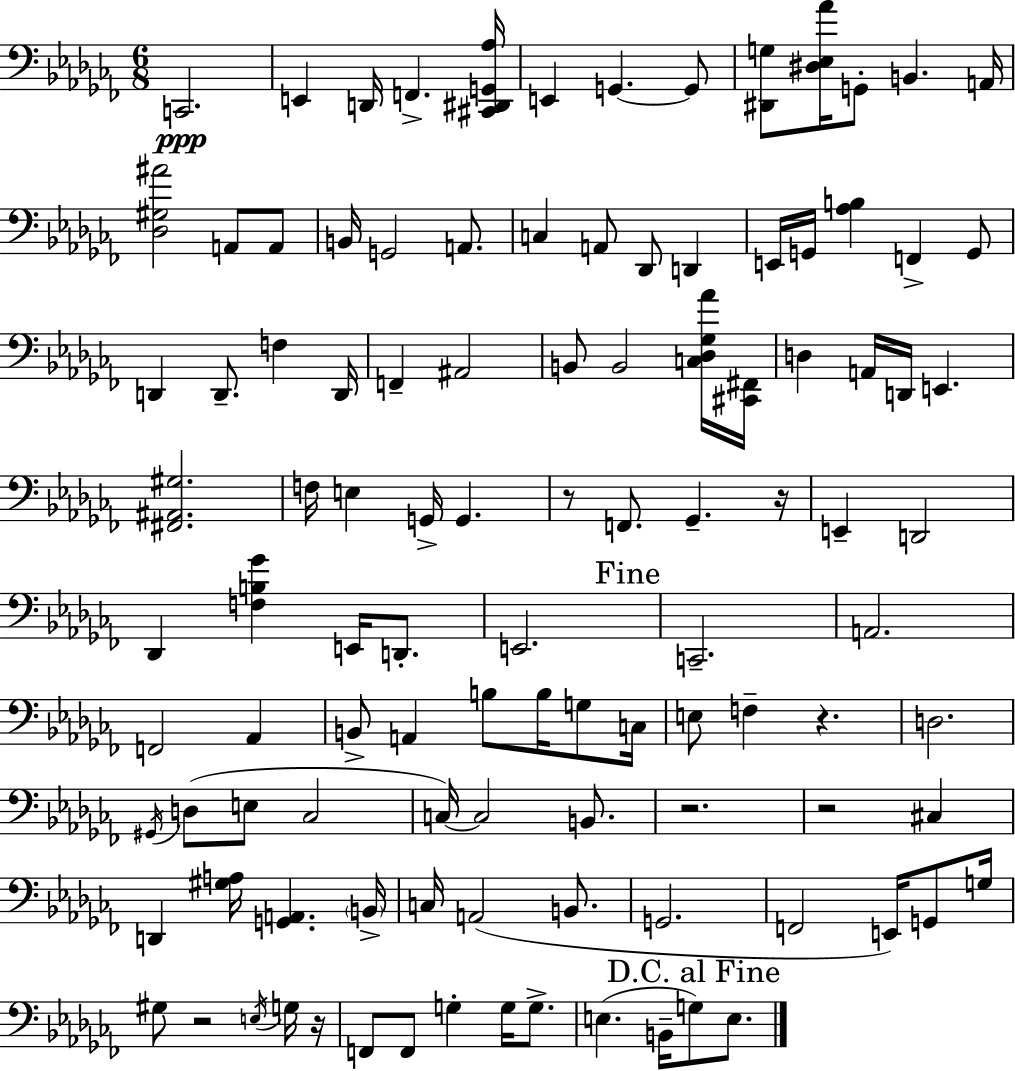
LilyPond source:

{
  \clef bass
  \numericTimeSignature
  \time 6/8
  \key aes \minor
  c,2.\ppp | e,4 d,16 f,4.-> <cis, dis, g, aes>16 | e,4 g,4.~ g,8 | <dis, g>8 <dis ees aes'>16 g,8-. b,4. a,16 | \break <des gis ais'>2 a,8 a,8 | b,16 g,2 a,8. | c4 a,8 des,8 d,4 | e,16 g,16 <aes b>4 f,4-> g,8 | \break d,4 d,8.-- f4 d,16 | f,4-- ais,2 | b,8 b,2 <c des ges aes'>16 <cis, fis,>16 | d4 a,16 d,16 e,4. | \break <fis, ais, gis>2. | f16 e4 g,16-> g,4. | r8 f,8. ges,4.-- r16 | e,4-- d,2 | \break des,4 <f b ges'>4 e,16 d,8.-. | e,2. | \once \override Score.RehearsalMark.break-visibility = #begin-of-line-invisible \once \override Score.RehearsalMark.self-alignment-X = #RIGHT \mark "Fine" c,2.-- | a,2. | \break f,2 aes,4 | b,8-> a,4 b8 b16 g8 c16 | e8 f4-- r4. | d2. | \break \acciaccatura { gis,16 }( d8 e8 ces2 | c16~) c2 b,8. | r2. | r2 cis4 | \break d,4 <gis a>16 <g, a,>4. \parenthesize b,16-> | c16 a,2( b,8. | g,2. | f,2 e,16) g,8 g16 | \break gis8 r2 \acciaccatura { e16 } g16 r16 | f,8 f,8 g4-. g16 g8.-> | e4.( b,16-- g8) e8. | \once \override Score.RehearsalMark.break-visibility = #begin-of-line-invisible \once \override Score.RehearsalMark.self-alignment-X = #RIGHT \mark "D.C. al Fine" \bar "|."
}